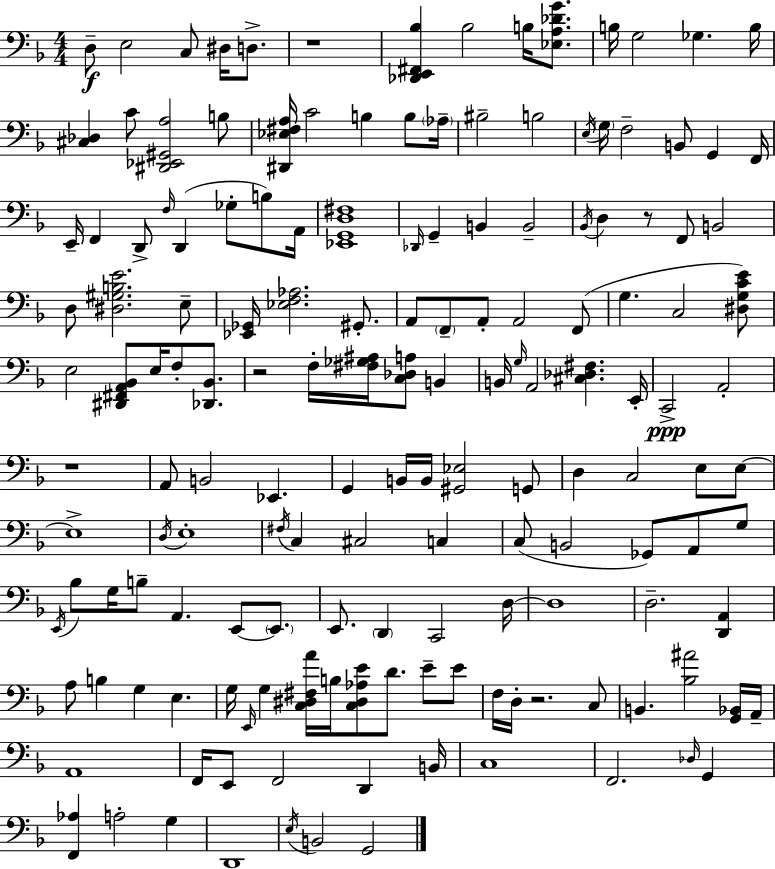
X:1
T:
M:4/4
L:1/8
K:Dm clef=bass
!f!!tenuto!D, E,4 C, ^D,/2 !accent!=D,3/2 | z8 | [_D,,E,,^F,,B,]2 B,4 =B,/2 [_E,A,_DG]3/2 | =B,/2 G,4 _G,3 =B,/2 |
[^C,_D,]2 =C [^D,,_E,,^G,,A,]4 =B, | [^D,,_E,^F,A,]/2 C4 =B,2 =B, !tenuto!_A,/2 | !tenuto!^B,4 =B,4 | {/E,/2} G,/2 !tenuto!F,4 =B,, G,,2 F,,/2 |
!tenuto!E,,/2 F,,2 !accent!D,, {F,/2} (D,,2 ._G, =B,) A,,/2 | [_E,,G,,D,^F,]8 | {_D,,/2} !tenuto!G,,2 =B,,2 !tenuto!=B,,4 | {/B,,/2} D,2 z F,, =B,,4 |
D, [^D,^G,=B,E]6 !tenuto!E, | [_E,,_G,,]/2 [_E,F,_A,]6 .^G,,3/2 | A,, !tenuto!F,, .A,, A,,4 (F,, | G,3 C,4 [^D,G,CE]) |
E,4 [^D,,^F,,A,,B,,] E,/2 .=F, [_D,,B,,]3/2 | z4 .F,/2 [^F,_G,^A,]/2 [C,_D,=A,] =B,,2 | =B,,/2 {G,/2} A,,4 [^C,_D,^F,]3 .E,,/2 | !ppp!!accent!C,,4 .A,,4 |
z8 | A,, =B,,4 _E,,3 | G,,2 =B,,/2 =B,,/2 [^G,,_E,]4 =G,, | D,2 C,4 E, E,- |
!accent!E,8 | {/D,/2} .E,8 | {/^F,/2} C,2 ^C,4 =C,2 | (C, =B,,4 _G,,) A,, =G, |
{/E,,/2} B, G,/2 !tenuto!=B, A,,3 E,,- E,,3/2 | E,,3/2 D,,2 C,,4 D,/2- | D,8 | !tenuto!D,6 [D,,A,,]2 |
A, =B,2 G,2 E,3 | G,/2 {E,,/2} G,2 [C,^D,^F,A]/2 =B,/2 [C,^D,_A,E] =D3/2 !tenuto!E E | F,/2 .D,/2 z6 C, | =B,,3 [_B,^A]4 [G,,_B,,]/2 !tenuto!=A,,/2 |
A,,8 | F,,/2 E,, F,,4 D,,2 =B,,/2 | C,8 | F,,6 {_D,/2} G,,2 |
[F,,_A,]2 .=A,4 G,2 | D,,8 | {/E,/2} =B,,4 G,,4 |]